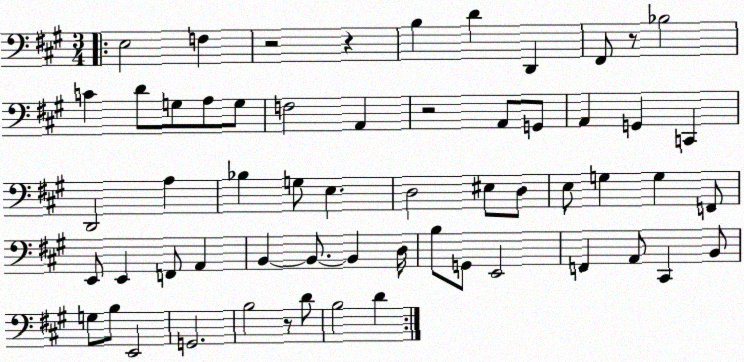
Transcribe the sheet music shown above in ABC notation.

X:1
T:
M:3/4
L:1/8
K:A clef=bass
|: E,4 =F,2 | z4 z2 | B,2 D2 D,,2 | F,, z _B,4 |
=C2 D =G, A, =G, | =F,4 A,,2 | z4 A,, =G,, | A,,2 =G,,2 =C,,2 |
D,,4 A,2 | _B,2 =G, E,3 | D,4 ^E, D, | E, =G,2 =G,2 =F,, |
E,, E,,2 =F,, A,,2 | B,,2- B,,3/2- B,,2 D,/2 | B, =G,, E,,4 | =F,,2 A,, C,,2 B,, |
=G, B, E,,4 | =G,,6 | B,4 z D | B,4 D2 :|